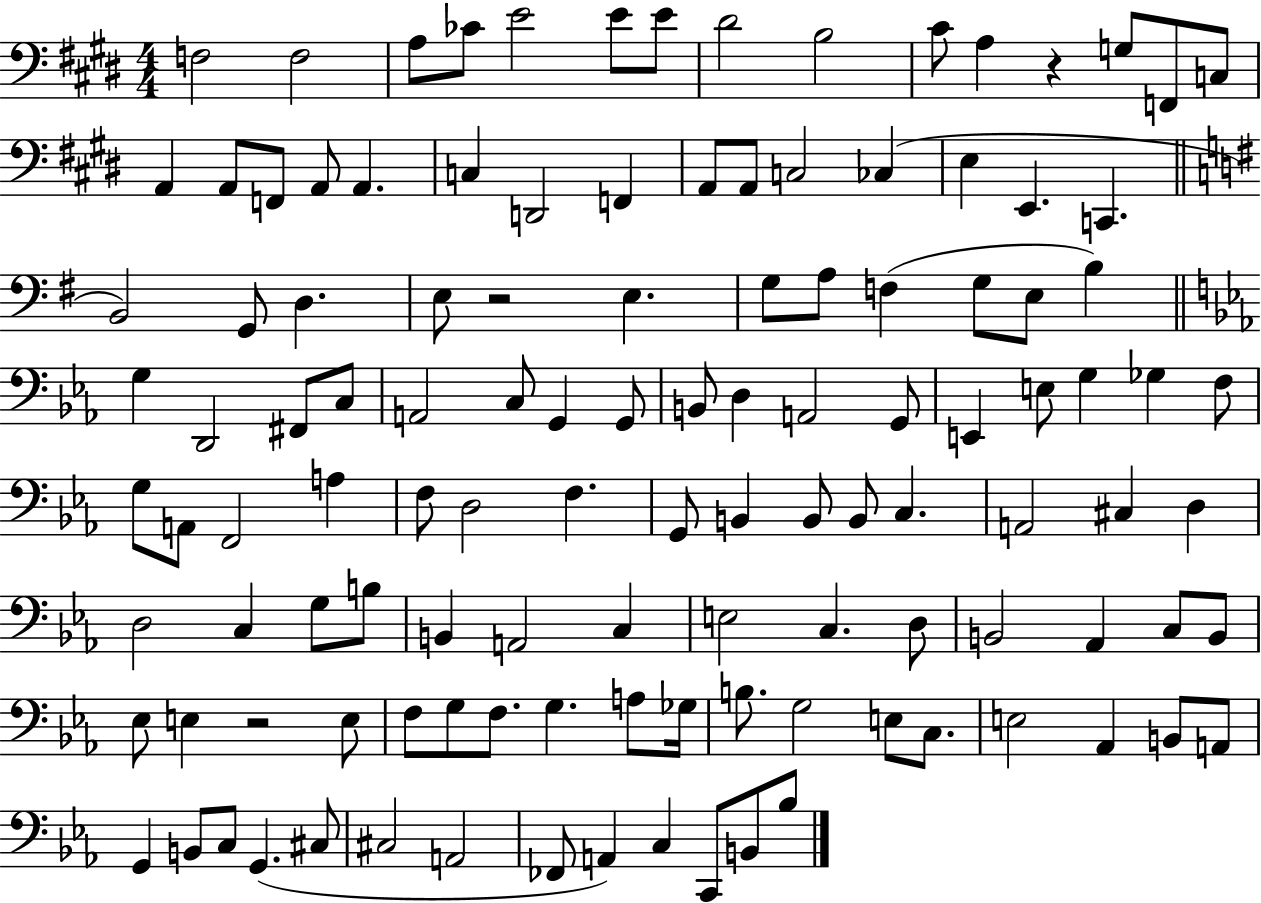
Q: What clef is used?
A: bass